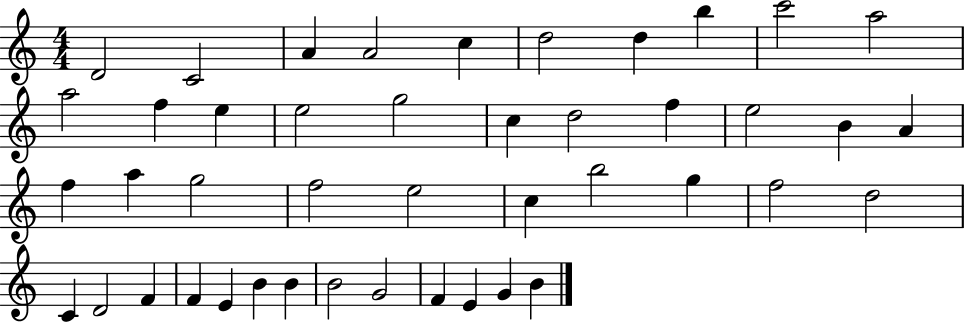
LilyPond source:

{
  \clef treble
  \numericTimeSignature
  \time 4/4
  \key c \major
  d'2 c'2 | a'4 a'2 c''4 | d''2 d''4 b''4 | c'''2 a''2 | \break a''2 f''4 e''4 | e''2 g''2 | c''4 d''2 f''4 | e''2 b'4 a'4 | \break f''4 a''4 g''2 | f''2 e''2 | c''4 b''2 g''4 | f''2 d''2 | \break c'4 d'2 f'4 | f'4 e'4 b'4 b'4 | b'2 g'2 | f'4 e'4 g'4 b'4 | \break \bar "|."
}